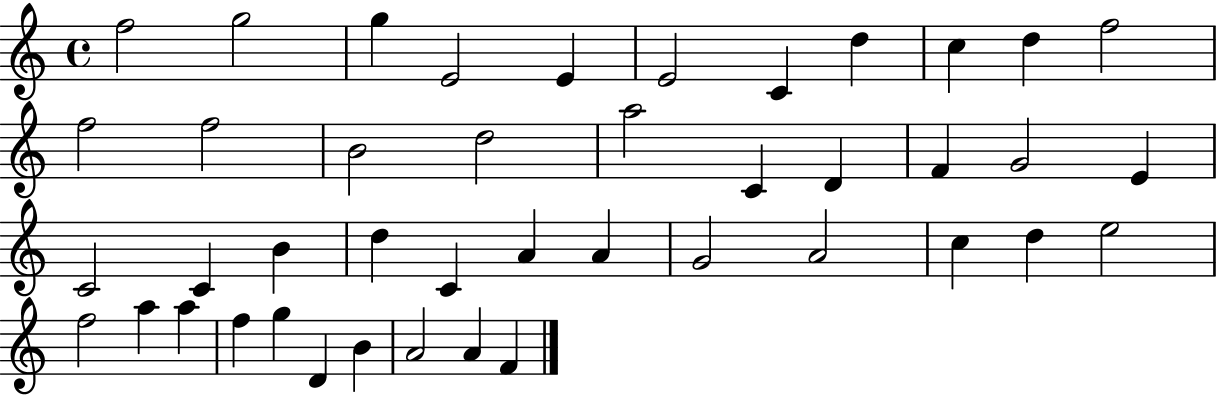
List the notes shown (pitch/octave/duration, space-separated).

F5/h G5/h G5/q E4/h E4/q E4/h C4/q D5/q C5/q D5/q F5/h F5/h F5/h B4/h D5/h A5/h C4/q D4/q F4/q G4/h E4/q C4/h C4/q B4/q D5/q C4/q A4/q A4/q G4/h A4/h C5/q D5/q E5/h F5/h A5/q A5/q F5/q G5/q D4/q B4/q A4/h A4/q F4/q